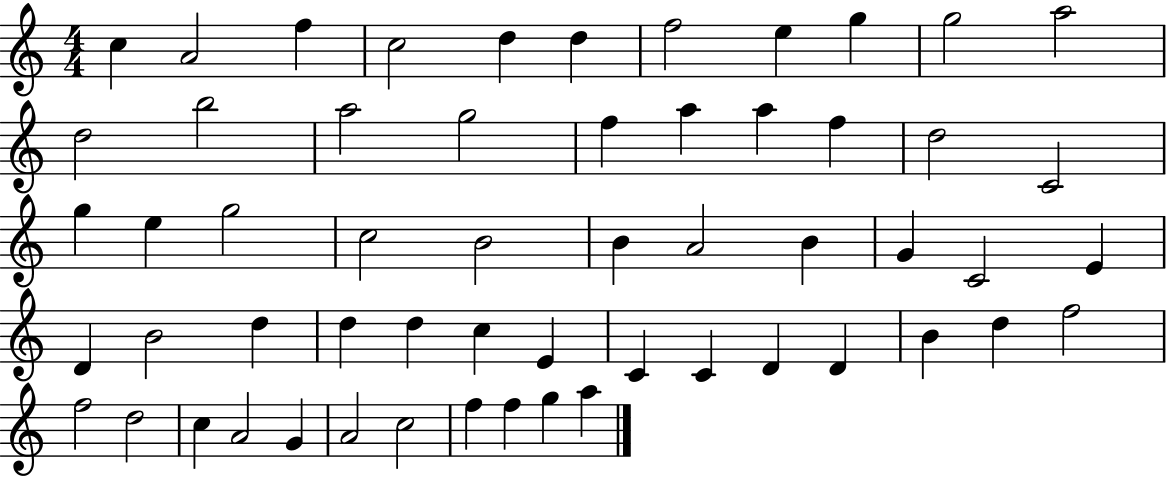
X:1
T:
M:4/4
L:1/8
K:C
c2 A4 f2 | c4 d2 d2 | f4 e2 g2 | g4 a4 |
d4 b4 | a4 g4 | f2 a2 a2 f2 | d4 C4 |
g2 e2 g4 | c4 B4 | B2 A4 B2 | G2 C4 E2 |
D2 B4 d2 | d2 d2 c2 E2 | C2 C2 D2 D2 | B2 d2 f4 |
f4 d4 | c2 A4 G2 | A4 c4 | f2 f2 g2 a2 |]